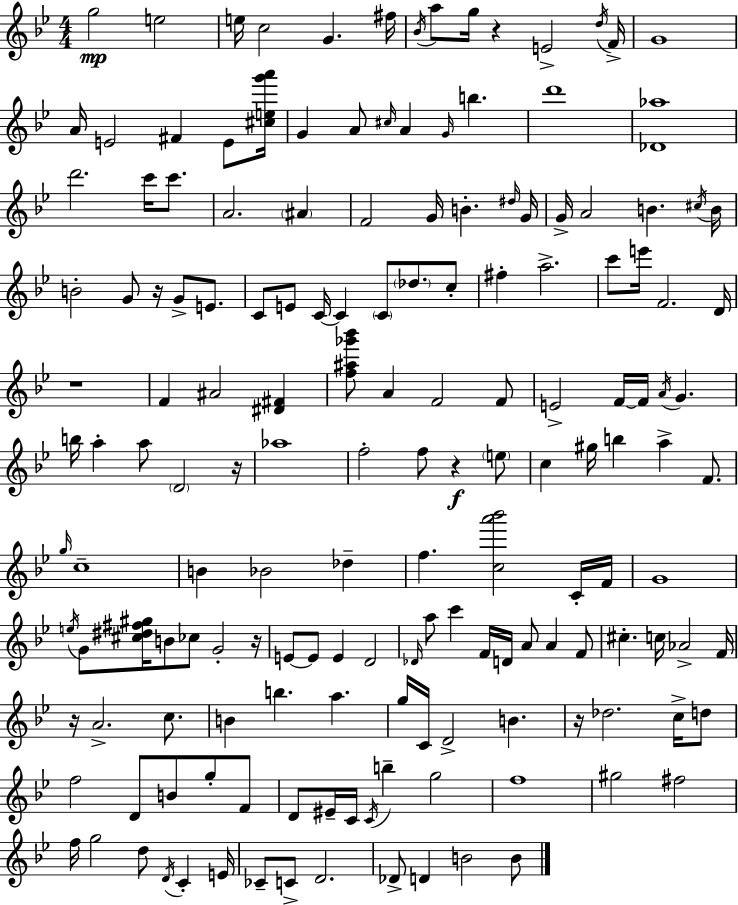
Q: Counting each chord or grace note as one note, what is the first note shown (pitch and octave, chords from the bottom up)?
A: G5